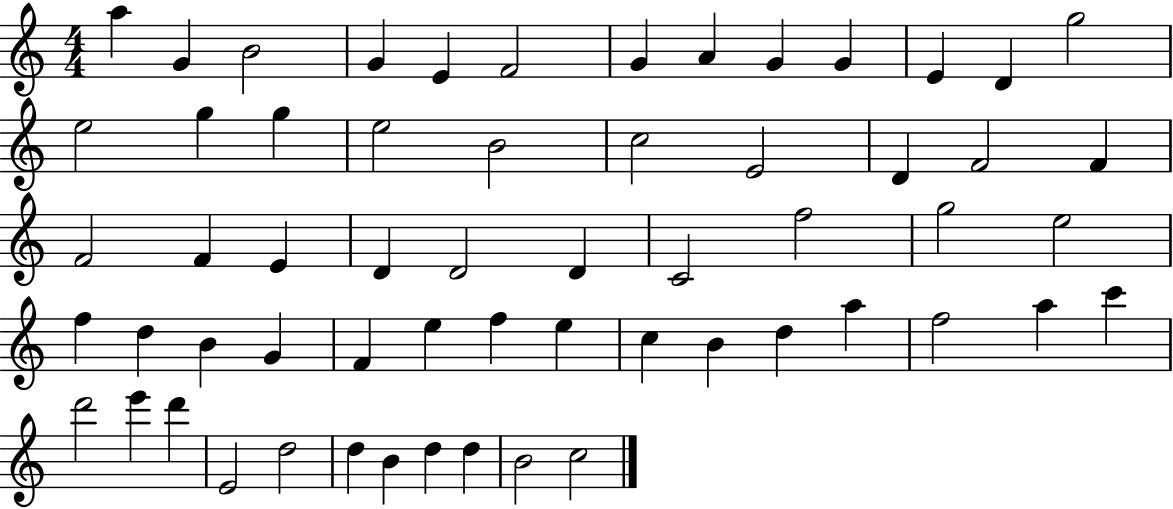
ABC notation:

X:1
T:
M:4/4
L:1/8
K:C
a2 G2 B4 | G2 E2 F4 | G2 A2 G2 G2 | E2 D2 g4 |
e4 g2 g2 | e4 B4 | c4 E4 | D2 F4 F2 |
F4 F2 E2 | D2 D4 D2 | C4 f4 | g4 e4 |
f2 d2 B2 G2 | F2 e2 f2 e2 | c2 B2 d2 a2 | f4 a2 c'2 |
d'4 e'2 d'2 | E4 d4 | d2 B2 d2 d2 | B4 c4 |]